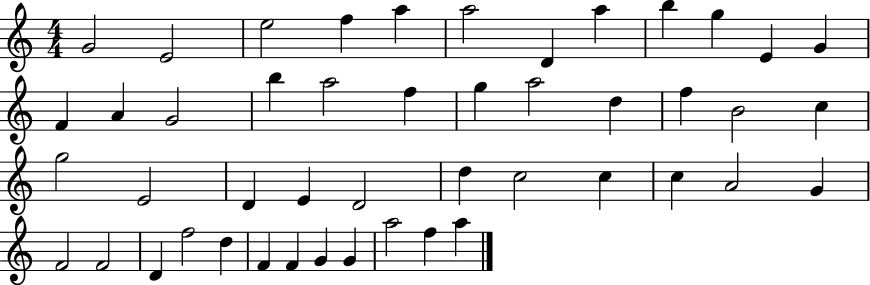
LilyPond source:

{
  \clef treble
  \numericTimeSignature
  \time 4/4
  \key c \major
  g'2 e'2 | e''2 f''4 a''4 | a''2 d'4 a''4 | b''4 g''4 e'4 g'4 | \break f'4 a'4 g'2 | b''4 a''2 f''4 | g''4 a''2 d''4 | f''4 b'2 c''4 | \break g''2 e'2 | d'4 e'4 d'2 | d''4 c''2 c''4 | c''4 a'2 g'4 | \break f'2 f'2 | d'4 f''2 d''4 | f'4 f'4 g'4 g'4 | a''2 f''4 a''4 | \break \bar "|."
}